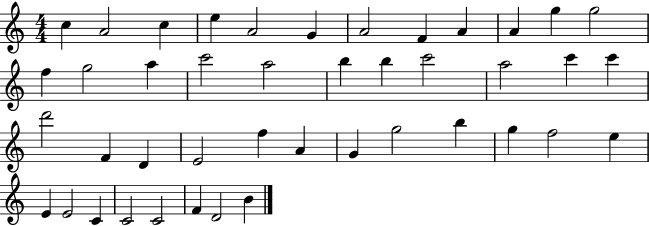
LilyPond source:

{
  \clef treble
  \numericTimeSignature
  \time 4/4
  \key c \major
  c''4 a'2 c''4 | e''4 a'2 g'4 | a'2 f'4 a'4 | a'4 g''4 g''2 | \break f''4 g''2 a''4 | c'''2 a''2 | b''4 b''4 c'''2 | a''2 c'''4 c'''4 | \break d'''2 f'4 d'4 | e'2 f''4 a'4 | g'4 g''2 b''4 | g''4 f''2 e''4 | \break e'4 e'2 c'4 | c'2 c'2 | f'4 d'2 b'4 | \bar "|."
}